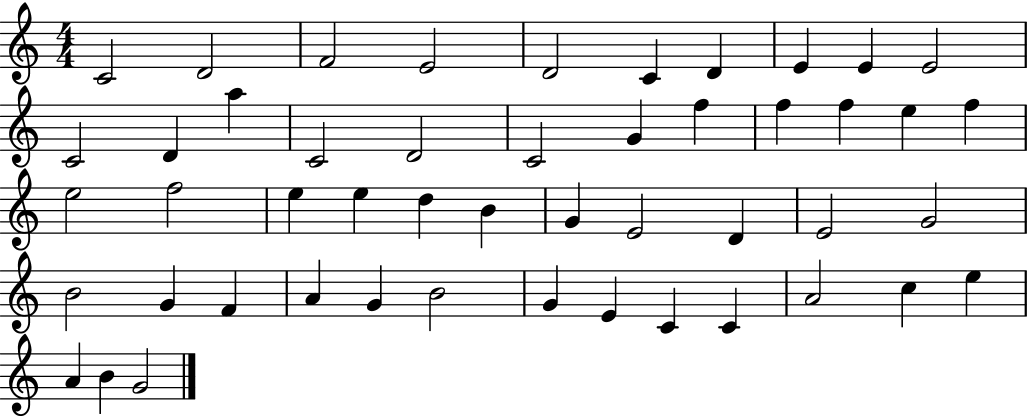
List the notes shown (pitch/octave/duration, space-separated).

C4/h D4/h F4/h E4/h D4/h C4/q D4/q E4/q E4/q E4/h C4/h D4/q A5/q C4/h D4/h C4/h G4/q F5/q F5/q F5/q E5/q F5/q E5/h F5/h E5/q E5/q D5/q B4/q G4/q E4/h D4/q E4/h G4/h B4/h G4/q F4/q A4/q G4/q B4/h G4/q E4/q C4/q C4/q A4/h C5/q E5/q A4/q B4/q G4/h